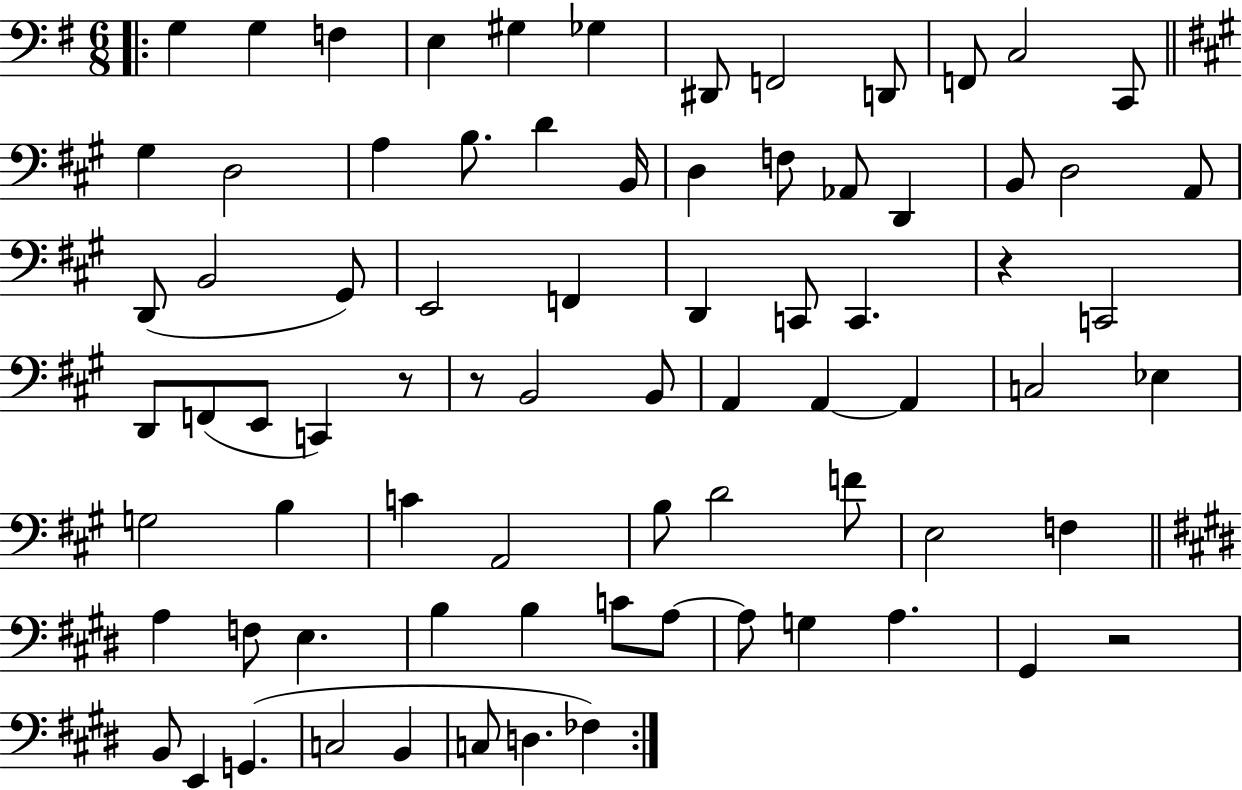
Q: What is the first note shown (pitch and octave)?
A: G3